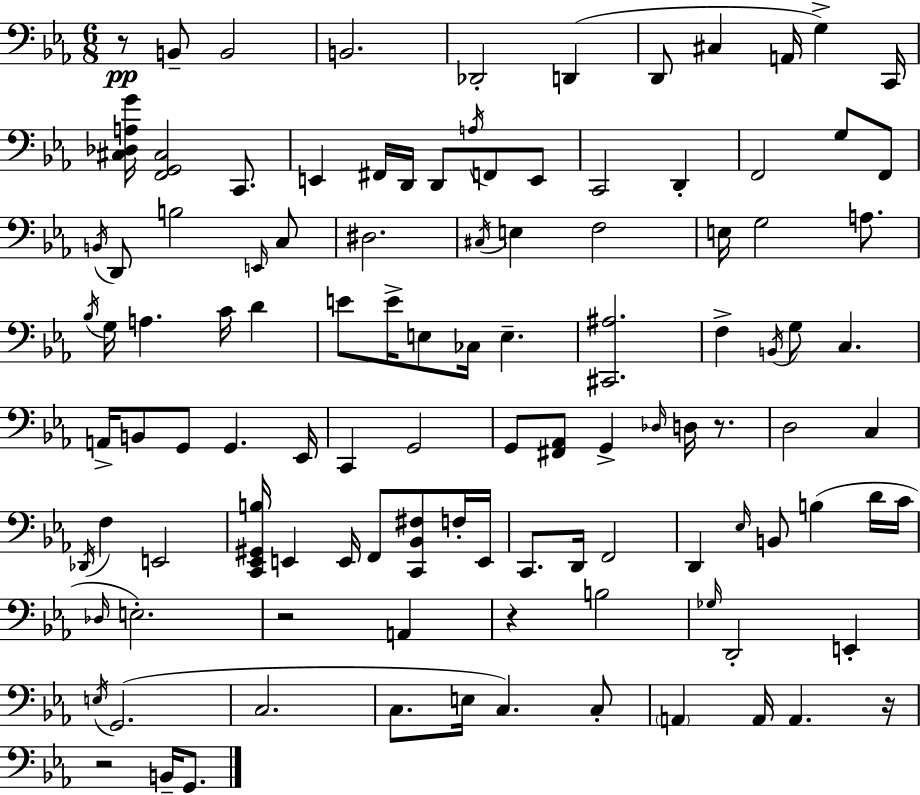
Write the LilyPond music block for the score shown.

{
  \clef bass
  \numericTimeSignature
  \time 6/8
  \key c \minor
  r8\pp b,8-- b,2 | b,2. | des,2-. d,4( | d,8 cis4 a,16 g4->) c,16 | \break <cis des a g'>16 <f, g, cis>2 c,8. | e,4 fis,16 d,16 d,8 \acciaccatura { a16 } f,8 e,8 | c,2 d,4-. | f,2 g8 f,8 | \break \acciaccatura { b,16 } d,8 b2 \grace { e,16 } c8 | dis2. | \acciaccatura { cis16 } e4 f2 | e16 g2 a8. | \break \acciaccatura { bes16 } g16 a4. c'16 d'4 | e'8 e'16-> e8 ces16 e4.-- | <cis, ais>2. | f4-> \acciaccatura { b,16 } g8 c4. | \break a,16-> b,8 g,8 g,4. ees,16 | c,4 g,2 | g,8 <fis, aes,>8 g,4-> \grace { des16 } d16 r8. | d2 c4 | \break \acciaccatura { des,16 } f4 e,2 | <c, ees, gis, b>16 e,4 e,16 f,8 <c, bes, fis>8 f16-. e,16 | c,8. d,16 f,2 | d,4 \grace { ees16 } b,8 b4( d'16 c'16 | \break \grace { des16 }) e2.-. | r2 a,4 | r4 b2 | \grace { ges16 } d,2-. e,4-. | \break \acciaccatura { e16 }( g,2. | c2. | c8. e16 c4.) c8-. | \parenthesize a,4 a,16 a,4. r16 | \break r2 b,16-- g,8. | \bar "|."
}